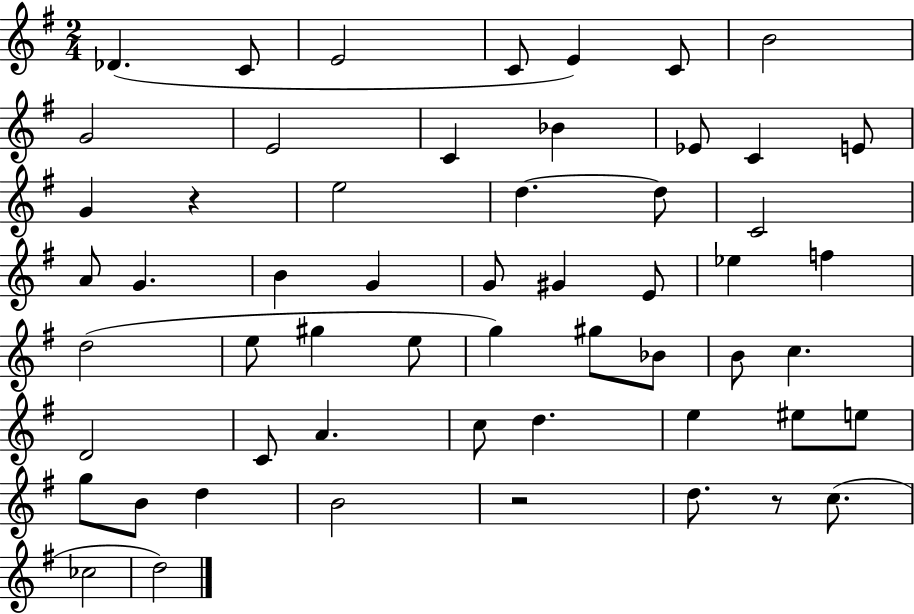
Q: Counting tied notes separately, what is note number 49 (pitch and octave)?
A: B4